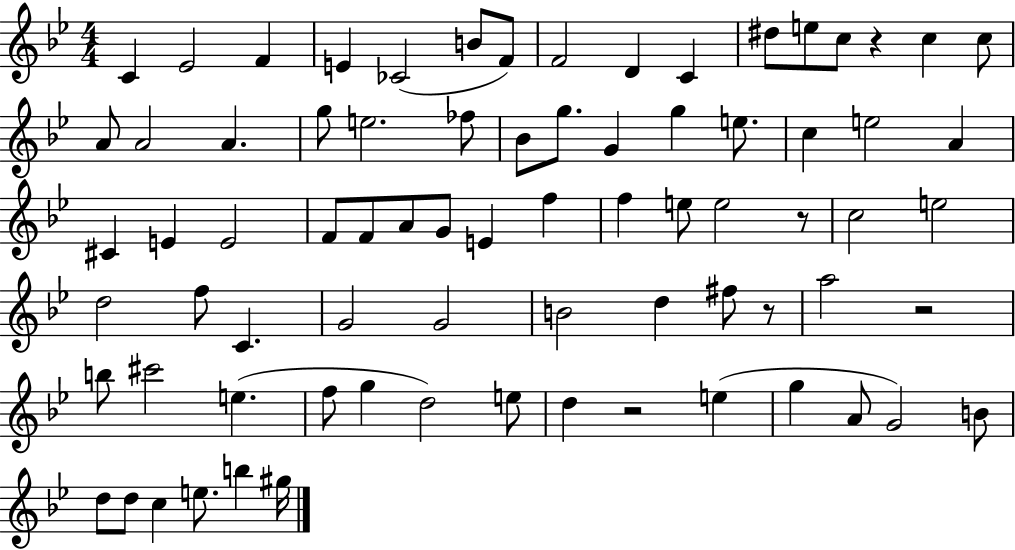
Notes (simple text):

C4/q Eb4/h F4/q E4/q Cb4/h B4/e F4/e F4/h D4/q C4/q D#5/e E5/e C5/e R/q C5/q C5/e A4/e A4/h A4/q. G5/e E5/h. Fb5/e Bb4/e G5/e. G4/q G5/q E5/e. C5/q E5/h A4/q C#4/q E4/q E4/h F4/e F4/e A4/e G4/e E4/q F5/q F5/q E5/e E5/h R/e C5/h E5/h D5/h F5/e C4/q. G4/h G4/h B4/h D5/q F#5/e R/e A5/h R/h B5/e C#6/h E5/q. F5/e G5/q D5/h E5/e D5/q R/h E5/q G5/q A4/e G4/h B4/e D5/e D5/e C5/q E5/e. B5/q G#5/s